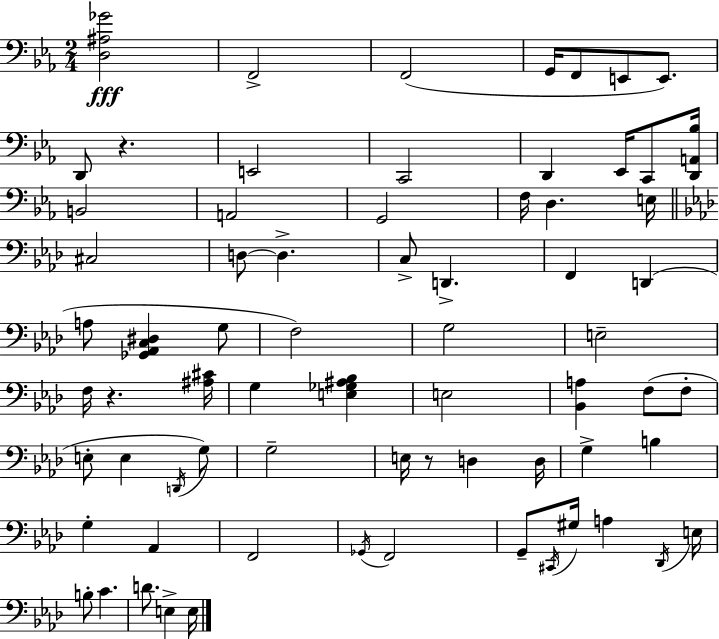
{
  \clef bass
  \numericTimeSignature
  \time 2/4
  \key c \minor
  <d ais ges'>2\fff | f,2-> | f,2( | g,16 f,8 e,8 e,8.) | \break d,8 r4. | e,2 | c,2 | d,4 ees,16 c,8 <d, a, bes>16 | \break b,2 | a,2 | g,2 | f16 d4. e16 | \break \bar "||" \break \key aes \major cis2 | d8~ d4.-> | c8-> d,4.-> | f,4 d,4( | \break a8 <ges, aes, c dis>4 g8 | f2) | g2 | e2-- | \break f16 r4. <ais cis'>16 | g4 <e ges ais bes>4 | e2 | <bes, a>4 f8( f8-. | \break e8-. e4 \acciaccatura { d,16 }) g8 | g2-- | e16 r8 d4 d16 | g4-> b4 | \break g4-. aes,4 | f,2 | \acciaccatura { ges,16 } f,2 | g,8-- \acciaccatura { cis,16 } gis16 a4 \acciaccatura { des,16 } e16 | \break b8-. c'4. | d'8. e4-> e16 | \bar "|."
}